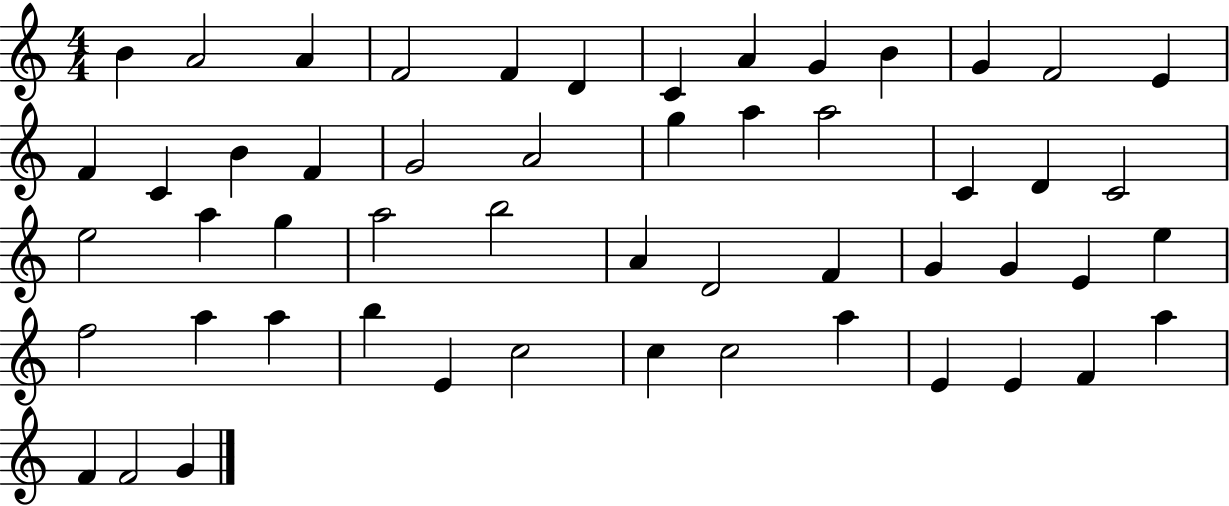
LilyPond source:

{
  \clef treble
  \numericTimeSignature
  \time 4/4
  \key c \major
  b'4 a'2 a'4 | f'2 f'4 d'4 | c'4 a'4 g'4 b'4 | g'4 f'2 e'4 | \break f'4 c'4 b'4 f'4 | g'2 a'2 | g''4 a''4 a''2 | c'4 d'4 c'2 | \break e''2 a''4 g''4 | a''2 b''2 | a'4 d'2 f'4 | g'4 g'4 e'4 e''4 | \break f''2 a''4 a''4 | b''4 e'4 c''2 | c''4 c''2 a''4 | e'4 e'4 f'4 a''4 | \break f'4 f'2 g'4 | \bar "|."
}